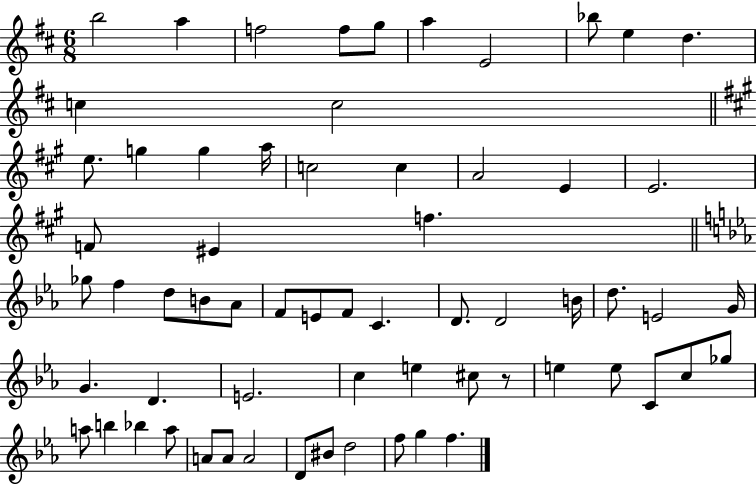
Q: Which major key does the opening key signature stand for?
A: D major